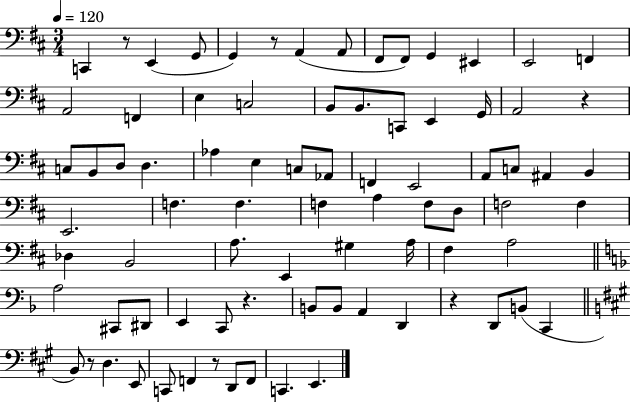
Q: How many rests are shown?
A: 7